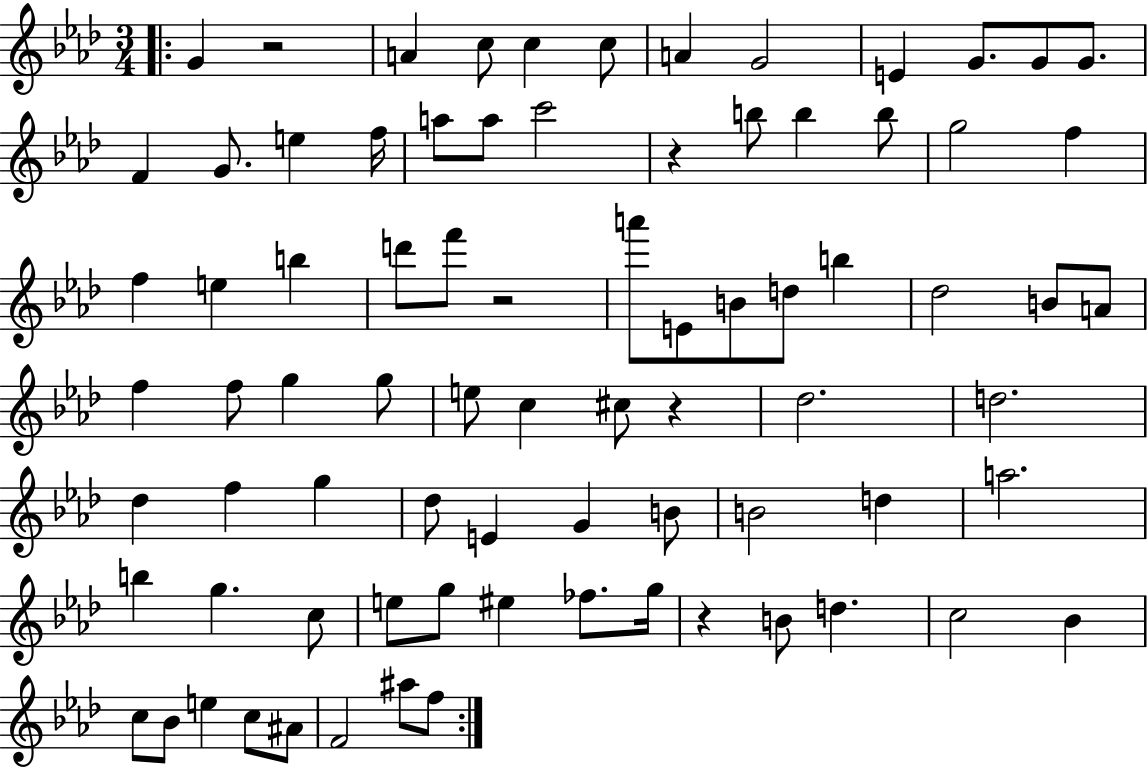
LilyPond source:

{
  \clef treble
  \numericTimeSignature
  \time 3/4
  \key aes \major
  \repeat volta 2 { \bar ".|:" g'4 r2 | a'4 c''8 c''4 c''8 | a'4 g'2 | e'4 g'8. g'8 g'8. | \break f'4 g'8. e''4 f''16 | a''8 a''8 c'''2 | r4 b''8 b''4 b''8 | g''2 f''4 | \break f''4 e''4 b''4 | d'''8 f'''8 r2 | a'''8 e'8 b'8 d''8 b''4 | des''2 b'8 a'8 | \break f''4 f''8 g''4 g''8 | e''8 c''4 cis''8 r4 | des''2. | d''2. | \break des''4 f''4 g''4 | des''8 e'4 g'4 b'8 | b'2 d''4 | a''2. | \break b''4 g''4. c''8 | e''8 g''8 eis''4 fes''8. g''16 | r4 b'8 d''4. | c''2 bes'4 | \break c''8 bes'8 e''4 c''8 ais'8 | f'2 ais''8 f''8 | }
}